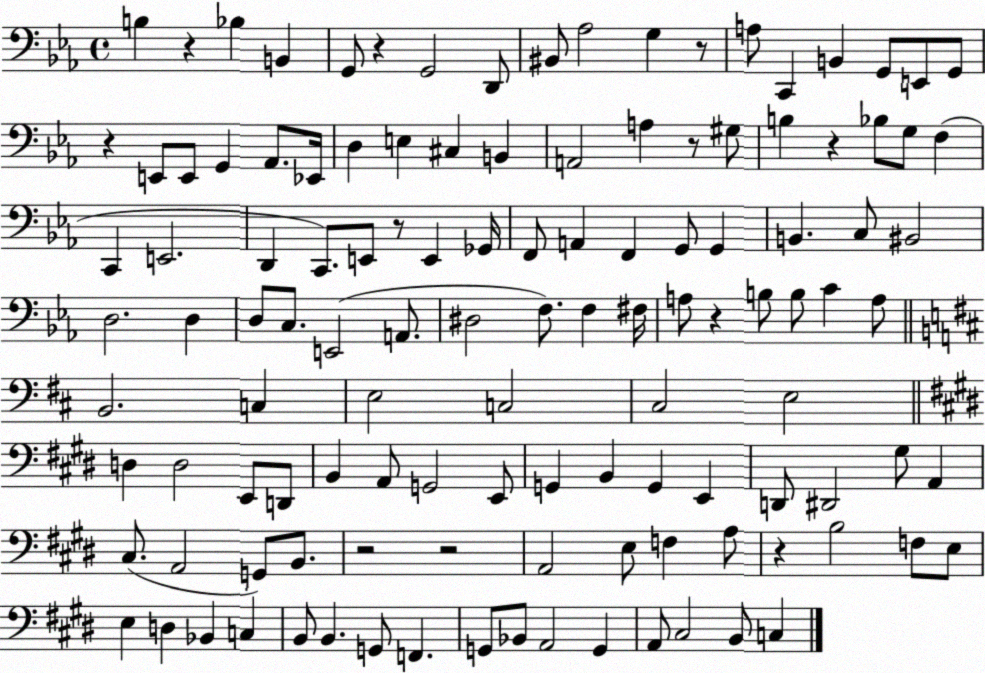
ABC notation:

X:1
T:
M:C
L:1/8
K:Eb clef=bass
=B,2 z2 _B,2 =B,,2 | G,, z2 G,,4 D,, | ^B,, A,4 G,2 z | =A, C,,2 =B,,2 G,, =E,, G,, |
z2 =E,, =E,, G,,2 A,,3/2 _E,,/2 | D,2 =E,2 ^C,2 =B,,2 | =A,,4 =A,2 z ^G, | =B,2 z2 _B, G, (F,2 |
C,,2 =E,,6 | D,,2 C,,3/2) =E,, z =E,,2 _G,,/2 | F,, =A,,2 F,,2 G,, G,,2 | =B,,3 C, ^B,,4 |
D,6 D,2 | D, C,3/2 (=E,,4 =A,,3/2 | ^D,4 F,3/2) F,2 ^F,/2 | =A, z2 =B, =B, C2 =A, ||
K:Bm clef=bass
B,,6 =C,2 | E,4 =C,4 | C,4 E,4 ||
K:E clef=bass
=D,2 =D,4 E,, =D,, | B,,2 A,, =G,,4 E,, | =G,,2 B,,2 =G,,2 E,,2 | =D,, ^D,,4 G, A,,2 |
(C,3/2 A,,4 =G,,) B,,3/2 | z4 z4 | A,,4 E, =F,2 A, | z2 B,4 =F, E, |
E,2 =D,2 _B,,2 =C,2 | B,, B,,3 =G,, =F,,3 | =G,, _B,, A,,4 =G,,2 | A,, C,4 B,, =C,2 |]